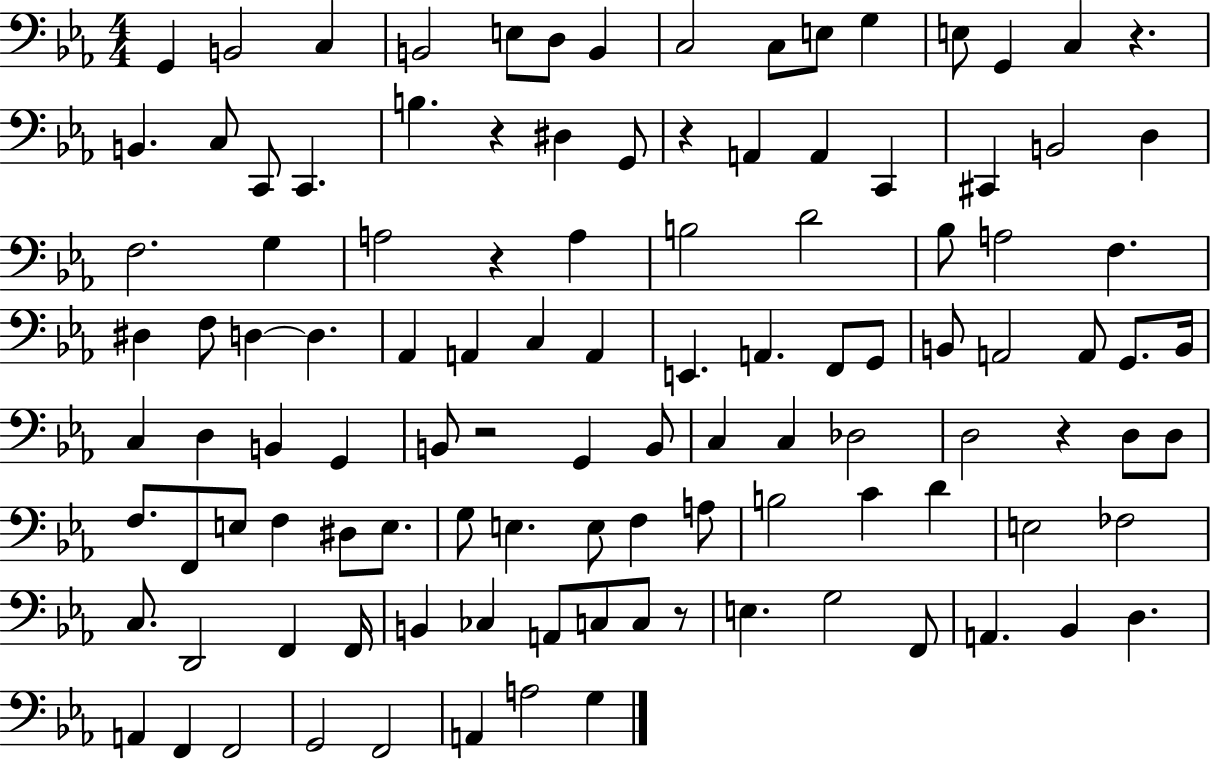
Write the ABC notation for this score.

X:1
T:
M:4/4
L:1/8
K:Eb clef=bass
G,,2 =B,,4 C,2 | =B,,4 =E, D, =B,,2 | C,4 C, =E, G,2 | =E, G,,2 C,2 z3 |
=B,,3 C, C,, C,,3 | =B,3 z2 ^D,2 G,, | z2 =A,,2 =A,,2 C,,2 | ^C,,2 =B,,4 D,2 |
F,6 G,2 | =A,4 z2 =A,2 | =B,4 D4 | B, =A,4 F,3 |
^D,2 F, =D,2- =D,3 | A,,2 =A,,2 C,2 =A,,2 | =E,,3 =A,,3 F,, G,, | =B,, =A,,4 =A,, G,,3/2 =B,,/2 |
C,2 D,2 =B,,2 G,,2 | =B,, z4 G,,2 =B,, | C,2 C,2 _D,4 | D,4 z2 D, D, |
F,3/2 F,, =E, F,2 ^D, =E,3/2 | G, =E,3 =E, F,2 =A, | =B,4 C2 D2 | =E,4 _F,4 |
C,3/2 D,,4 F,,2 F,,/2 | =B,,2 _C,2 =A,, =C, =C, z | =E,3 G,4 F,, | =A,,3 B,,2 D,3 |
=A,,2 F,,2 F,,4 | G,,4 F,,4 | =A,,2 =A,4 G,2 |]